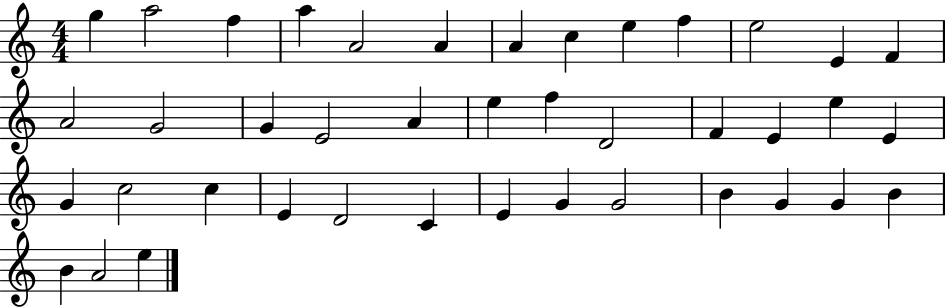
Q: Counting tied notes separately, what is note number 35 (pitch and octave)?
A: B4